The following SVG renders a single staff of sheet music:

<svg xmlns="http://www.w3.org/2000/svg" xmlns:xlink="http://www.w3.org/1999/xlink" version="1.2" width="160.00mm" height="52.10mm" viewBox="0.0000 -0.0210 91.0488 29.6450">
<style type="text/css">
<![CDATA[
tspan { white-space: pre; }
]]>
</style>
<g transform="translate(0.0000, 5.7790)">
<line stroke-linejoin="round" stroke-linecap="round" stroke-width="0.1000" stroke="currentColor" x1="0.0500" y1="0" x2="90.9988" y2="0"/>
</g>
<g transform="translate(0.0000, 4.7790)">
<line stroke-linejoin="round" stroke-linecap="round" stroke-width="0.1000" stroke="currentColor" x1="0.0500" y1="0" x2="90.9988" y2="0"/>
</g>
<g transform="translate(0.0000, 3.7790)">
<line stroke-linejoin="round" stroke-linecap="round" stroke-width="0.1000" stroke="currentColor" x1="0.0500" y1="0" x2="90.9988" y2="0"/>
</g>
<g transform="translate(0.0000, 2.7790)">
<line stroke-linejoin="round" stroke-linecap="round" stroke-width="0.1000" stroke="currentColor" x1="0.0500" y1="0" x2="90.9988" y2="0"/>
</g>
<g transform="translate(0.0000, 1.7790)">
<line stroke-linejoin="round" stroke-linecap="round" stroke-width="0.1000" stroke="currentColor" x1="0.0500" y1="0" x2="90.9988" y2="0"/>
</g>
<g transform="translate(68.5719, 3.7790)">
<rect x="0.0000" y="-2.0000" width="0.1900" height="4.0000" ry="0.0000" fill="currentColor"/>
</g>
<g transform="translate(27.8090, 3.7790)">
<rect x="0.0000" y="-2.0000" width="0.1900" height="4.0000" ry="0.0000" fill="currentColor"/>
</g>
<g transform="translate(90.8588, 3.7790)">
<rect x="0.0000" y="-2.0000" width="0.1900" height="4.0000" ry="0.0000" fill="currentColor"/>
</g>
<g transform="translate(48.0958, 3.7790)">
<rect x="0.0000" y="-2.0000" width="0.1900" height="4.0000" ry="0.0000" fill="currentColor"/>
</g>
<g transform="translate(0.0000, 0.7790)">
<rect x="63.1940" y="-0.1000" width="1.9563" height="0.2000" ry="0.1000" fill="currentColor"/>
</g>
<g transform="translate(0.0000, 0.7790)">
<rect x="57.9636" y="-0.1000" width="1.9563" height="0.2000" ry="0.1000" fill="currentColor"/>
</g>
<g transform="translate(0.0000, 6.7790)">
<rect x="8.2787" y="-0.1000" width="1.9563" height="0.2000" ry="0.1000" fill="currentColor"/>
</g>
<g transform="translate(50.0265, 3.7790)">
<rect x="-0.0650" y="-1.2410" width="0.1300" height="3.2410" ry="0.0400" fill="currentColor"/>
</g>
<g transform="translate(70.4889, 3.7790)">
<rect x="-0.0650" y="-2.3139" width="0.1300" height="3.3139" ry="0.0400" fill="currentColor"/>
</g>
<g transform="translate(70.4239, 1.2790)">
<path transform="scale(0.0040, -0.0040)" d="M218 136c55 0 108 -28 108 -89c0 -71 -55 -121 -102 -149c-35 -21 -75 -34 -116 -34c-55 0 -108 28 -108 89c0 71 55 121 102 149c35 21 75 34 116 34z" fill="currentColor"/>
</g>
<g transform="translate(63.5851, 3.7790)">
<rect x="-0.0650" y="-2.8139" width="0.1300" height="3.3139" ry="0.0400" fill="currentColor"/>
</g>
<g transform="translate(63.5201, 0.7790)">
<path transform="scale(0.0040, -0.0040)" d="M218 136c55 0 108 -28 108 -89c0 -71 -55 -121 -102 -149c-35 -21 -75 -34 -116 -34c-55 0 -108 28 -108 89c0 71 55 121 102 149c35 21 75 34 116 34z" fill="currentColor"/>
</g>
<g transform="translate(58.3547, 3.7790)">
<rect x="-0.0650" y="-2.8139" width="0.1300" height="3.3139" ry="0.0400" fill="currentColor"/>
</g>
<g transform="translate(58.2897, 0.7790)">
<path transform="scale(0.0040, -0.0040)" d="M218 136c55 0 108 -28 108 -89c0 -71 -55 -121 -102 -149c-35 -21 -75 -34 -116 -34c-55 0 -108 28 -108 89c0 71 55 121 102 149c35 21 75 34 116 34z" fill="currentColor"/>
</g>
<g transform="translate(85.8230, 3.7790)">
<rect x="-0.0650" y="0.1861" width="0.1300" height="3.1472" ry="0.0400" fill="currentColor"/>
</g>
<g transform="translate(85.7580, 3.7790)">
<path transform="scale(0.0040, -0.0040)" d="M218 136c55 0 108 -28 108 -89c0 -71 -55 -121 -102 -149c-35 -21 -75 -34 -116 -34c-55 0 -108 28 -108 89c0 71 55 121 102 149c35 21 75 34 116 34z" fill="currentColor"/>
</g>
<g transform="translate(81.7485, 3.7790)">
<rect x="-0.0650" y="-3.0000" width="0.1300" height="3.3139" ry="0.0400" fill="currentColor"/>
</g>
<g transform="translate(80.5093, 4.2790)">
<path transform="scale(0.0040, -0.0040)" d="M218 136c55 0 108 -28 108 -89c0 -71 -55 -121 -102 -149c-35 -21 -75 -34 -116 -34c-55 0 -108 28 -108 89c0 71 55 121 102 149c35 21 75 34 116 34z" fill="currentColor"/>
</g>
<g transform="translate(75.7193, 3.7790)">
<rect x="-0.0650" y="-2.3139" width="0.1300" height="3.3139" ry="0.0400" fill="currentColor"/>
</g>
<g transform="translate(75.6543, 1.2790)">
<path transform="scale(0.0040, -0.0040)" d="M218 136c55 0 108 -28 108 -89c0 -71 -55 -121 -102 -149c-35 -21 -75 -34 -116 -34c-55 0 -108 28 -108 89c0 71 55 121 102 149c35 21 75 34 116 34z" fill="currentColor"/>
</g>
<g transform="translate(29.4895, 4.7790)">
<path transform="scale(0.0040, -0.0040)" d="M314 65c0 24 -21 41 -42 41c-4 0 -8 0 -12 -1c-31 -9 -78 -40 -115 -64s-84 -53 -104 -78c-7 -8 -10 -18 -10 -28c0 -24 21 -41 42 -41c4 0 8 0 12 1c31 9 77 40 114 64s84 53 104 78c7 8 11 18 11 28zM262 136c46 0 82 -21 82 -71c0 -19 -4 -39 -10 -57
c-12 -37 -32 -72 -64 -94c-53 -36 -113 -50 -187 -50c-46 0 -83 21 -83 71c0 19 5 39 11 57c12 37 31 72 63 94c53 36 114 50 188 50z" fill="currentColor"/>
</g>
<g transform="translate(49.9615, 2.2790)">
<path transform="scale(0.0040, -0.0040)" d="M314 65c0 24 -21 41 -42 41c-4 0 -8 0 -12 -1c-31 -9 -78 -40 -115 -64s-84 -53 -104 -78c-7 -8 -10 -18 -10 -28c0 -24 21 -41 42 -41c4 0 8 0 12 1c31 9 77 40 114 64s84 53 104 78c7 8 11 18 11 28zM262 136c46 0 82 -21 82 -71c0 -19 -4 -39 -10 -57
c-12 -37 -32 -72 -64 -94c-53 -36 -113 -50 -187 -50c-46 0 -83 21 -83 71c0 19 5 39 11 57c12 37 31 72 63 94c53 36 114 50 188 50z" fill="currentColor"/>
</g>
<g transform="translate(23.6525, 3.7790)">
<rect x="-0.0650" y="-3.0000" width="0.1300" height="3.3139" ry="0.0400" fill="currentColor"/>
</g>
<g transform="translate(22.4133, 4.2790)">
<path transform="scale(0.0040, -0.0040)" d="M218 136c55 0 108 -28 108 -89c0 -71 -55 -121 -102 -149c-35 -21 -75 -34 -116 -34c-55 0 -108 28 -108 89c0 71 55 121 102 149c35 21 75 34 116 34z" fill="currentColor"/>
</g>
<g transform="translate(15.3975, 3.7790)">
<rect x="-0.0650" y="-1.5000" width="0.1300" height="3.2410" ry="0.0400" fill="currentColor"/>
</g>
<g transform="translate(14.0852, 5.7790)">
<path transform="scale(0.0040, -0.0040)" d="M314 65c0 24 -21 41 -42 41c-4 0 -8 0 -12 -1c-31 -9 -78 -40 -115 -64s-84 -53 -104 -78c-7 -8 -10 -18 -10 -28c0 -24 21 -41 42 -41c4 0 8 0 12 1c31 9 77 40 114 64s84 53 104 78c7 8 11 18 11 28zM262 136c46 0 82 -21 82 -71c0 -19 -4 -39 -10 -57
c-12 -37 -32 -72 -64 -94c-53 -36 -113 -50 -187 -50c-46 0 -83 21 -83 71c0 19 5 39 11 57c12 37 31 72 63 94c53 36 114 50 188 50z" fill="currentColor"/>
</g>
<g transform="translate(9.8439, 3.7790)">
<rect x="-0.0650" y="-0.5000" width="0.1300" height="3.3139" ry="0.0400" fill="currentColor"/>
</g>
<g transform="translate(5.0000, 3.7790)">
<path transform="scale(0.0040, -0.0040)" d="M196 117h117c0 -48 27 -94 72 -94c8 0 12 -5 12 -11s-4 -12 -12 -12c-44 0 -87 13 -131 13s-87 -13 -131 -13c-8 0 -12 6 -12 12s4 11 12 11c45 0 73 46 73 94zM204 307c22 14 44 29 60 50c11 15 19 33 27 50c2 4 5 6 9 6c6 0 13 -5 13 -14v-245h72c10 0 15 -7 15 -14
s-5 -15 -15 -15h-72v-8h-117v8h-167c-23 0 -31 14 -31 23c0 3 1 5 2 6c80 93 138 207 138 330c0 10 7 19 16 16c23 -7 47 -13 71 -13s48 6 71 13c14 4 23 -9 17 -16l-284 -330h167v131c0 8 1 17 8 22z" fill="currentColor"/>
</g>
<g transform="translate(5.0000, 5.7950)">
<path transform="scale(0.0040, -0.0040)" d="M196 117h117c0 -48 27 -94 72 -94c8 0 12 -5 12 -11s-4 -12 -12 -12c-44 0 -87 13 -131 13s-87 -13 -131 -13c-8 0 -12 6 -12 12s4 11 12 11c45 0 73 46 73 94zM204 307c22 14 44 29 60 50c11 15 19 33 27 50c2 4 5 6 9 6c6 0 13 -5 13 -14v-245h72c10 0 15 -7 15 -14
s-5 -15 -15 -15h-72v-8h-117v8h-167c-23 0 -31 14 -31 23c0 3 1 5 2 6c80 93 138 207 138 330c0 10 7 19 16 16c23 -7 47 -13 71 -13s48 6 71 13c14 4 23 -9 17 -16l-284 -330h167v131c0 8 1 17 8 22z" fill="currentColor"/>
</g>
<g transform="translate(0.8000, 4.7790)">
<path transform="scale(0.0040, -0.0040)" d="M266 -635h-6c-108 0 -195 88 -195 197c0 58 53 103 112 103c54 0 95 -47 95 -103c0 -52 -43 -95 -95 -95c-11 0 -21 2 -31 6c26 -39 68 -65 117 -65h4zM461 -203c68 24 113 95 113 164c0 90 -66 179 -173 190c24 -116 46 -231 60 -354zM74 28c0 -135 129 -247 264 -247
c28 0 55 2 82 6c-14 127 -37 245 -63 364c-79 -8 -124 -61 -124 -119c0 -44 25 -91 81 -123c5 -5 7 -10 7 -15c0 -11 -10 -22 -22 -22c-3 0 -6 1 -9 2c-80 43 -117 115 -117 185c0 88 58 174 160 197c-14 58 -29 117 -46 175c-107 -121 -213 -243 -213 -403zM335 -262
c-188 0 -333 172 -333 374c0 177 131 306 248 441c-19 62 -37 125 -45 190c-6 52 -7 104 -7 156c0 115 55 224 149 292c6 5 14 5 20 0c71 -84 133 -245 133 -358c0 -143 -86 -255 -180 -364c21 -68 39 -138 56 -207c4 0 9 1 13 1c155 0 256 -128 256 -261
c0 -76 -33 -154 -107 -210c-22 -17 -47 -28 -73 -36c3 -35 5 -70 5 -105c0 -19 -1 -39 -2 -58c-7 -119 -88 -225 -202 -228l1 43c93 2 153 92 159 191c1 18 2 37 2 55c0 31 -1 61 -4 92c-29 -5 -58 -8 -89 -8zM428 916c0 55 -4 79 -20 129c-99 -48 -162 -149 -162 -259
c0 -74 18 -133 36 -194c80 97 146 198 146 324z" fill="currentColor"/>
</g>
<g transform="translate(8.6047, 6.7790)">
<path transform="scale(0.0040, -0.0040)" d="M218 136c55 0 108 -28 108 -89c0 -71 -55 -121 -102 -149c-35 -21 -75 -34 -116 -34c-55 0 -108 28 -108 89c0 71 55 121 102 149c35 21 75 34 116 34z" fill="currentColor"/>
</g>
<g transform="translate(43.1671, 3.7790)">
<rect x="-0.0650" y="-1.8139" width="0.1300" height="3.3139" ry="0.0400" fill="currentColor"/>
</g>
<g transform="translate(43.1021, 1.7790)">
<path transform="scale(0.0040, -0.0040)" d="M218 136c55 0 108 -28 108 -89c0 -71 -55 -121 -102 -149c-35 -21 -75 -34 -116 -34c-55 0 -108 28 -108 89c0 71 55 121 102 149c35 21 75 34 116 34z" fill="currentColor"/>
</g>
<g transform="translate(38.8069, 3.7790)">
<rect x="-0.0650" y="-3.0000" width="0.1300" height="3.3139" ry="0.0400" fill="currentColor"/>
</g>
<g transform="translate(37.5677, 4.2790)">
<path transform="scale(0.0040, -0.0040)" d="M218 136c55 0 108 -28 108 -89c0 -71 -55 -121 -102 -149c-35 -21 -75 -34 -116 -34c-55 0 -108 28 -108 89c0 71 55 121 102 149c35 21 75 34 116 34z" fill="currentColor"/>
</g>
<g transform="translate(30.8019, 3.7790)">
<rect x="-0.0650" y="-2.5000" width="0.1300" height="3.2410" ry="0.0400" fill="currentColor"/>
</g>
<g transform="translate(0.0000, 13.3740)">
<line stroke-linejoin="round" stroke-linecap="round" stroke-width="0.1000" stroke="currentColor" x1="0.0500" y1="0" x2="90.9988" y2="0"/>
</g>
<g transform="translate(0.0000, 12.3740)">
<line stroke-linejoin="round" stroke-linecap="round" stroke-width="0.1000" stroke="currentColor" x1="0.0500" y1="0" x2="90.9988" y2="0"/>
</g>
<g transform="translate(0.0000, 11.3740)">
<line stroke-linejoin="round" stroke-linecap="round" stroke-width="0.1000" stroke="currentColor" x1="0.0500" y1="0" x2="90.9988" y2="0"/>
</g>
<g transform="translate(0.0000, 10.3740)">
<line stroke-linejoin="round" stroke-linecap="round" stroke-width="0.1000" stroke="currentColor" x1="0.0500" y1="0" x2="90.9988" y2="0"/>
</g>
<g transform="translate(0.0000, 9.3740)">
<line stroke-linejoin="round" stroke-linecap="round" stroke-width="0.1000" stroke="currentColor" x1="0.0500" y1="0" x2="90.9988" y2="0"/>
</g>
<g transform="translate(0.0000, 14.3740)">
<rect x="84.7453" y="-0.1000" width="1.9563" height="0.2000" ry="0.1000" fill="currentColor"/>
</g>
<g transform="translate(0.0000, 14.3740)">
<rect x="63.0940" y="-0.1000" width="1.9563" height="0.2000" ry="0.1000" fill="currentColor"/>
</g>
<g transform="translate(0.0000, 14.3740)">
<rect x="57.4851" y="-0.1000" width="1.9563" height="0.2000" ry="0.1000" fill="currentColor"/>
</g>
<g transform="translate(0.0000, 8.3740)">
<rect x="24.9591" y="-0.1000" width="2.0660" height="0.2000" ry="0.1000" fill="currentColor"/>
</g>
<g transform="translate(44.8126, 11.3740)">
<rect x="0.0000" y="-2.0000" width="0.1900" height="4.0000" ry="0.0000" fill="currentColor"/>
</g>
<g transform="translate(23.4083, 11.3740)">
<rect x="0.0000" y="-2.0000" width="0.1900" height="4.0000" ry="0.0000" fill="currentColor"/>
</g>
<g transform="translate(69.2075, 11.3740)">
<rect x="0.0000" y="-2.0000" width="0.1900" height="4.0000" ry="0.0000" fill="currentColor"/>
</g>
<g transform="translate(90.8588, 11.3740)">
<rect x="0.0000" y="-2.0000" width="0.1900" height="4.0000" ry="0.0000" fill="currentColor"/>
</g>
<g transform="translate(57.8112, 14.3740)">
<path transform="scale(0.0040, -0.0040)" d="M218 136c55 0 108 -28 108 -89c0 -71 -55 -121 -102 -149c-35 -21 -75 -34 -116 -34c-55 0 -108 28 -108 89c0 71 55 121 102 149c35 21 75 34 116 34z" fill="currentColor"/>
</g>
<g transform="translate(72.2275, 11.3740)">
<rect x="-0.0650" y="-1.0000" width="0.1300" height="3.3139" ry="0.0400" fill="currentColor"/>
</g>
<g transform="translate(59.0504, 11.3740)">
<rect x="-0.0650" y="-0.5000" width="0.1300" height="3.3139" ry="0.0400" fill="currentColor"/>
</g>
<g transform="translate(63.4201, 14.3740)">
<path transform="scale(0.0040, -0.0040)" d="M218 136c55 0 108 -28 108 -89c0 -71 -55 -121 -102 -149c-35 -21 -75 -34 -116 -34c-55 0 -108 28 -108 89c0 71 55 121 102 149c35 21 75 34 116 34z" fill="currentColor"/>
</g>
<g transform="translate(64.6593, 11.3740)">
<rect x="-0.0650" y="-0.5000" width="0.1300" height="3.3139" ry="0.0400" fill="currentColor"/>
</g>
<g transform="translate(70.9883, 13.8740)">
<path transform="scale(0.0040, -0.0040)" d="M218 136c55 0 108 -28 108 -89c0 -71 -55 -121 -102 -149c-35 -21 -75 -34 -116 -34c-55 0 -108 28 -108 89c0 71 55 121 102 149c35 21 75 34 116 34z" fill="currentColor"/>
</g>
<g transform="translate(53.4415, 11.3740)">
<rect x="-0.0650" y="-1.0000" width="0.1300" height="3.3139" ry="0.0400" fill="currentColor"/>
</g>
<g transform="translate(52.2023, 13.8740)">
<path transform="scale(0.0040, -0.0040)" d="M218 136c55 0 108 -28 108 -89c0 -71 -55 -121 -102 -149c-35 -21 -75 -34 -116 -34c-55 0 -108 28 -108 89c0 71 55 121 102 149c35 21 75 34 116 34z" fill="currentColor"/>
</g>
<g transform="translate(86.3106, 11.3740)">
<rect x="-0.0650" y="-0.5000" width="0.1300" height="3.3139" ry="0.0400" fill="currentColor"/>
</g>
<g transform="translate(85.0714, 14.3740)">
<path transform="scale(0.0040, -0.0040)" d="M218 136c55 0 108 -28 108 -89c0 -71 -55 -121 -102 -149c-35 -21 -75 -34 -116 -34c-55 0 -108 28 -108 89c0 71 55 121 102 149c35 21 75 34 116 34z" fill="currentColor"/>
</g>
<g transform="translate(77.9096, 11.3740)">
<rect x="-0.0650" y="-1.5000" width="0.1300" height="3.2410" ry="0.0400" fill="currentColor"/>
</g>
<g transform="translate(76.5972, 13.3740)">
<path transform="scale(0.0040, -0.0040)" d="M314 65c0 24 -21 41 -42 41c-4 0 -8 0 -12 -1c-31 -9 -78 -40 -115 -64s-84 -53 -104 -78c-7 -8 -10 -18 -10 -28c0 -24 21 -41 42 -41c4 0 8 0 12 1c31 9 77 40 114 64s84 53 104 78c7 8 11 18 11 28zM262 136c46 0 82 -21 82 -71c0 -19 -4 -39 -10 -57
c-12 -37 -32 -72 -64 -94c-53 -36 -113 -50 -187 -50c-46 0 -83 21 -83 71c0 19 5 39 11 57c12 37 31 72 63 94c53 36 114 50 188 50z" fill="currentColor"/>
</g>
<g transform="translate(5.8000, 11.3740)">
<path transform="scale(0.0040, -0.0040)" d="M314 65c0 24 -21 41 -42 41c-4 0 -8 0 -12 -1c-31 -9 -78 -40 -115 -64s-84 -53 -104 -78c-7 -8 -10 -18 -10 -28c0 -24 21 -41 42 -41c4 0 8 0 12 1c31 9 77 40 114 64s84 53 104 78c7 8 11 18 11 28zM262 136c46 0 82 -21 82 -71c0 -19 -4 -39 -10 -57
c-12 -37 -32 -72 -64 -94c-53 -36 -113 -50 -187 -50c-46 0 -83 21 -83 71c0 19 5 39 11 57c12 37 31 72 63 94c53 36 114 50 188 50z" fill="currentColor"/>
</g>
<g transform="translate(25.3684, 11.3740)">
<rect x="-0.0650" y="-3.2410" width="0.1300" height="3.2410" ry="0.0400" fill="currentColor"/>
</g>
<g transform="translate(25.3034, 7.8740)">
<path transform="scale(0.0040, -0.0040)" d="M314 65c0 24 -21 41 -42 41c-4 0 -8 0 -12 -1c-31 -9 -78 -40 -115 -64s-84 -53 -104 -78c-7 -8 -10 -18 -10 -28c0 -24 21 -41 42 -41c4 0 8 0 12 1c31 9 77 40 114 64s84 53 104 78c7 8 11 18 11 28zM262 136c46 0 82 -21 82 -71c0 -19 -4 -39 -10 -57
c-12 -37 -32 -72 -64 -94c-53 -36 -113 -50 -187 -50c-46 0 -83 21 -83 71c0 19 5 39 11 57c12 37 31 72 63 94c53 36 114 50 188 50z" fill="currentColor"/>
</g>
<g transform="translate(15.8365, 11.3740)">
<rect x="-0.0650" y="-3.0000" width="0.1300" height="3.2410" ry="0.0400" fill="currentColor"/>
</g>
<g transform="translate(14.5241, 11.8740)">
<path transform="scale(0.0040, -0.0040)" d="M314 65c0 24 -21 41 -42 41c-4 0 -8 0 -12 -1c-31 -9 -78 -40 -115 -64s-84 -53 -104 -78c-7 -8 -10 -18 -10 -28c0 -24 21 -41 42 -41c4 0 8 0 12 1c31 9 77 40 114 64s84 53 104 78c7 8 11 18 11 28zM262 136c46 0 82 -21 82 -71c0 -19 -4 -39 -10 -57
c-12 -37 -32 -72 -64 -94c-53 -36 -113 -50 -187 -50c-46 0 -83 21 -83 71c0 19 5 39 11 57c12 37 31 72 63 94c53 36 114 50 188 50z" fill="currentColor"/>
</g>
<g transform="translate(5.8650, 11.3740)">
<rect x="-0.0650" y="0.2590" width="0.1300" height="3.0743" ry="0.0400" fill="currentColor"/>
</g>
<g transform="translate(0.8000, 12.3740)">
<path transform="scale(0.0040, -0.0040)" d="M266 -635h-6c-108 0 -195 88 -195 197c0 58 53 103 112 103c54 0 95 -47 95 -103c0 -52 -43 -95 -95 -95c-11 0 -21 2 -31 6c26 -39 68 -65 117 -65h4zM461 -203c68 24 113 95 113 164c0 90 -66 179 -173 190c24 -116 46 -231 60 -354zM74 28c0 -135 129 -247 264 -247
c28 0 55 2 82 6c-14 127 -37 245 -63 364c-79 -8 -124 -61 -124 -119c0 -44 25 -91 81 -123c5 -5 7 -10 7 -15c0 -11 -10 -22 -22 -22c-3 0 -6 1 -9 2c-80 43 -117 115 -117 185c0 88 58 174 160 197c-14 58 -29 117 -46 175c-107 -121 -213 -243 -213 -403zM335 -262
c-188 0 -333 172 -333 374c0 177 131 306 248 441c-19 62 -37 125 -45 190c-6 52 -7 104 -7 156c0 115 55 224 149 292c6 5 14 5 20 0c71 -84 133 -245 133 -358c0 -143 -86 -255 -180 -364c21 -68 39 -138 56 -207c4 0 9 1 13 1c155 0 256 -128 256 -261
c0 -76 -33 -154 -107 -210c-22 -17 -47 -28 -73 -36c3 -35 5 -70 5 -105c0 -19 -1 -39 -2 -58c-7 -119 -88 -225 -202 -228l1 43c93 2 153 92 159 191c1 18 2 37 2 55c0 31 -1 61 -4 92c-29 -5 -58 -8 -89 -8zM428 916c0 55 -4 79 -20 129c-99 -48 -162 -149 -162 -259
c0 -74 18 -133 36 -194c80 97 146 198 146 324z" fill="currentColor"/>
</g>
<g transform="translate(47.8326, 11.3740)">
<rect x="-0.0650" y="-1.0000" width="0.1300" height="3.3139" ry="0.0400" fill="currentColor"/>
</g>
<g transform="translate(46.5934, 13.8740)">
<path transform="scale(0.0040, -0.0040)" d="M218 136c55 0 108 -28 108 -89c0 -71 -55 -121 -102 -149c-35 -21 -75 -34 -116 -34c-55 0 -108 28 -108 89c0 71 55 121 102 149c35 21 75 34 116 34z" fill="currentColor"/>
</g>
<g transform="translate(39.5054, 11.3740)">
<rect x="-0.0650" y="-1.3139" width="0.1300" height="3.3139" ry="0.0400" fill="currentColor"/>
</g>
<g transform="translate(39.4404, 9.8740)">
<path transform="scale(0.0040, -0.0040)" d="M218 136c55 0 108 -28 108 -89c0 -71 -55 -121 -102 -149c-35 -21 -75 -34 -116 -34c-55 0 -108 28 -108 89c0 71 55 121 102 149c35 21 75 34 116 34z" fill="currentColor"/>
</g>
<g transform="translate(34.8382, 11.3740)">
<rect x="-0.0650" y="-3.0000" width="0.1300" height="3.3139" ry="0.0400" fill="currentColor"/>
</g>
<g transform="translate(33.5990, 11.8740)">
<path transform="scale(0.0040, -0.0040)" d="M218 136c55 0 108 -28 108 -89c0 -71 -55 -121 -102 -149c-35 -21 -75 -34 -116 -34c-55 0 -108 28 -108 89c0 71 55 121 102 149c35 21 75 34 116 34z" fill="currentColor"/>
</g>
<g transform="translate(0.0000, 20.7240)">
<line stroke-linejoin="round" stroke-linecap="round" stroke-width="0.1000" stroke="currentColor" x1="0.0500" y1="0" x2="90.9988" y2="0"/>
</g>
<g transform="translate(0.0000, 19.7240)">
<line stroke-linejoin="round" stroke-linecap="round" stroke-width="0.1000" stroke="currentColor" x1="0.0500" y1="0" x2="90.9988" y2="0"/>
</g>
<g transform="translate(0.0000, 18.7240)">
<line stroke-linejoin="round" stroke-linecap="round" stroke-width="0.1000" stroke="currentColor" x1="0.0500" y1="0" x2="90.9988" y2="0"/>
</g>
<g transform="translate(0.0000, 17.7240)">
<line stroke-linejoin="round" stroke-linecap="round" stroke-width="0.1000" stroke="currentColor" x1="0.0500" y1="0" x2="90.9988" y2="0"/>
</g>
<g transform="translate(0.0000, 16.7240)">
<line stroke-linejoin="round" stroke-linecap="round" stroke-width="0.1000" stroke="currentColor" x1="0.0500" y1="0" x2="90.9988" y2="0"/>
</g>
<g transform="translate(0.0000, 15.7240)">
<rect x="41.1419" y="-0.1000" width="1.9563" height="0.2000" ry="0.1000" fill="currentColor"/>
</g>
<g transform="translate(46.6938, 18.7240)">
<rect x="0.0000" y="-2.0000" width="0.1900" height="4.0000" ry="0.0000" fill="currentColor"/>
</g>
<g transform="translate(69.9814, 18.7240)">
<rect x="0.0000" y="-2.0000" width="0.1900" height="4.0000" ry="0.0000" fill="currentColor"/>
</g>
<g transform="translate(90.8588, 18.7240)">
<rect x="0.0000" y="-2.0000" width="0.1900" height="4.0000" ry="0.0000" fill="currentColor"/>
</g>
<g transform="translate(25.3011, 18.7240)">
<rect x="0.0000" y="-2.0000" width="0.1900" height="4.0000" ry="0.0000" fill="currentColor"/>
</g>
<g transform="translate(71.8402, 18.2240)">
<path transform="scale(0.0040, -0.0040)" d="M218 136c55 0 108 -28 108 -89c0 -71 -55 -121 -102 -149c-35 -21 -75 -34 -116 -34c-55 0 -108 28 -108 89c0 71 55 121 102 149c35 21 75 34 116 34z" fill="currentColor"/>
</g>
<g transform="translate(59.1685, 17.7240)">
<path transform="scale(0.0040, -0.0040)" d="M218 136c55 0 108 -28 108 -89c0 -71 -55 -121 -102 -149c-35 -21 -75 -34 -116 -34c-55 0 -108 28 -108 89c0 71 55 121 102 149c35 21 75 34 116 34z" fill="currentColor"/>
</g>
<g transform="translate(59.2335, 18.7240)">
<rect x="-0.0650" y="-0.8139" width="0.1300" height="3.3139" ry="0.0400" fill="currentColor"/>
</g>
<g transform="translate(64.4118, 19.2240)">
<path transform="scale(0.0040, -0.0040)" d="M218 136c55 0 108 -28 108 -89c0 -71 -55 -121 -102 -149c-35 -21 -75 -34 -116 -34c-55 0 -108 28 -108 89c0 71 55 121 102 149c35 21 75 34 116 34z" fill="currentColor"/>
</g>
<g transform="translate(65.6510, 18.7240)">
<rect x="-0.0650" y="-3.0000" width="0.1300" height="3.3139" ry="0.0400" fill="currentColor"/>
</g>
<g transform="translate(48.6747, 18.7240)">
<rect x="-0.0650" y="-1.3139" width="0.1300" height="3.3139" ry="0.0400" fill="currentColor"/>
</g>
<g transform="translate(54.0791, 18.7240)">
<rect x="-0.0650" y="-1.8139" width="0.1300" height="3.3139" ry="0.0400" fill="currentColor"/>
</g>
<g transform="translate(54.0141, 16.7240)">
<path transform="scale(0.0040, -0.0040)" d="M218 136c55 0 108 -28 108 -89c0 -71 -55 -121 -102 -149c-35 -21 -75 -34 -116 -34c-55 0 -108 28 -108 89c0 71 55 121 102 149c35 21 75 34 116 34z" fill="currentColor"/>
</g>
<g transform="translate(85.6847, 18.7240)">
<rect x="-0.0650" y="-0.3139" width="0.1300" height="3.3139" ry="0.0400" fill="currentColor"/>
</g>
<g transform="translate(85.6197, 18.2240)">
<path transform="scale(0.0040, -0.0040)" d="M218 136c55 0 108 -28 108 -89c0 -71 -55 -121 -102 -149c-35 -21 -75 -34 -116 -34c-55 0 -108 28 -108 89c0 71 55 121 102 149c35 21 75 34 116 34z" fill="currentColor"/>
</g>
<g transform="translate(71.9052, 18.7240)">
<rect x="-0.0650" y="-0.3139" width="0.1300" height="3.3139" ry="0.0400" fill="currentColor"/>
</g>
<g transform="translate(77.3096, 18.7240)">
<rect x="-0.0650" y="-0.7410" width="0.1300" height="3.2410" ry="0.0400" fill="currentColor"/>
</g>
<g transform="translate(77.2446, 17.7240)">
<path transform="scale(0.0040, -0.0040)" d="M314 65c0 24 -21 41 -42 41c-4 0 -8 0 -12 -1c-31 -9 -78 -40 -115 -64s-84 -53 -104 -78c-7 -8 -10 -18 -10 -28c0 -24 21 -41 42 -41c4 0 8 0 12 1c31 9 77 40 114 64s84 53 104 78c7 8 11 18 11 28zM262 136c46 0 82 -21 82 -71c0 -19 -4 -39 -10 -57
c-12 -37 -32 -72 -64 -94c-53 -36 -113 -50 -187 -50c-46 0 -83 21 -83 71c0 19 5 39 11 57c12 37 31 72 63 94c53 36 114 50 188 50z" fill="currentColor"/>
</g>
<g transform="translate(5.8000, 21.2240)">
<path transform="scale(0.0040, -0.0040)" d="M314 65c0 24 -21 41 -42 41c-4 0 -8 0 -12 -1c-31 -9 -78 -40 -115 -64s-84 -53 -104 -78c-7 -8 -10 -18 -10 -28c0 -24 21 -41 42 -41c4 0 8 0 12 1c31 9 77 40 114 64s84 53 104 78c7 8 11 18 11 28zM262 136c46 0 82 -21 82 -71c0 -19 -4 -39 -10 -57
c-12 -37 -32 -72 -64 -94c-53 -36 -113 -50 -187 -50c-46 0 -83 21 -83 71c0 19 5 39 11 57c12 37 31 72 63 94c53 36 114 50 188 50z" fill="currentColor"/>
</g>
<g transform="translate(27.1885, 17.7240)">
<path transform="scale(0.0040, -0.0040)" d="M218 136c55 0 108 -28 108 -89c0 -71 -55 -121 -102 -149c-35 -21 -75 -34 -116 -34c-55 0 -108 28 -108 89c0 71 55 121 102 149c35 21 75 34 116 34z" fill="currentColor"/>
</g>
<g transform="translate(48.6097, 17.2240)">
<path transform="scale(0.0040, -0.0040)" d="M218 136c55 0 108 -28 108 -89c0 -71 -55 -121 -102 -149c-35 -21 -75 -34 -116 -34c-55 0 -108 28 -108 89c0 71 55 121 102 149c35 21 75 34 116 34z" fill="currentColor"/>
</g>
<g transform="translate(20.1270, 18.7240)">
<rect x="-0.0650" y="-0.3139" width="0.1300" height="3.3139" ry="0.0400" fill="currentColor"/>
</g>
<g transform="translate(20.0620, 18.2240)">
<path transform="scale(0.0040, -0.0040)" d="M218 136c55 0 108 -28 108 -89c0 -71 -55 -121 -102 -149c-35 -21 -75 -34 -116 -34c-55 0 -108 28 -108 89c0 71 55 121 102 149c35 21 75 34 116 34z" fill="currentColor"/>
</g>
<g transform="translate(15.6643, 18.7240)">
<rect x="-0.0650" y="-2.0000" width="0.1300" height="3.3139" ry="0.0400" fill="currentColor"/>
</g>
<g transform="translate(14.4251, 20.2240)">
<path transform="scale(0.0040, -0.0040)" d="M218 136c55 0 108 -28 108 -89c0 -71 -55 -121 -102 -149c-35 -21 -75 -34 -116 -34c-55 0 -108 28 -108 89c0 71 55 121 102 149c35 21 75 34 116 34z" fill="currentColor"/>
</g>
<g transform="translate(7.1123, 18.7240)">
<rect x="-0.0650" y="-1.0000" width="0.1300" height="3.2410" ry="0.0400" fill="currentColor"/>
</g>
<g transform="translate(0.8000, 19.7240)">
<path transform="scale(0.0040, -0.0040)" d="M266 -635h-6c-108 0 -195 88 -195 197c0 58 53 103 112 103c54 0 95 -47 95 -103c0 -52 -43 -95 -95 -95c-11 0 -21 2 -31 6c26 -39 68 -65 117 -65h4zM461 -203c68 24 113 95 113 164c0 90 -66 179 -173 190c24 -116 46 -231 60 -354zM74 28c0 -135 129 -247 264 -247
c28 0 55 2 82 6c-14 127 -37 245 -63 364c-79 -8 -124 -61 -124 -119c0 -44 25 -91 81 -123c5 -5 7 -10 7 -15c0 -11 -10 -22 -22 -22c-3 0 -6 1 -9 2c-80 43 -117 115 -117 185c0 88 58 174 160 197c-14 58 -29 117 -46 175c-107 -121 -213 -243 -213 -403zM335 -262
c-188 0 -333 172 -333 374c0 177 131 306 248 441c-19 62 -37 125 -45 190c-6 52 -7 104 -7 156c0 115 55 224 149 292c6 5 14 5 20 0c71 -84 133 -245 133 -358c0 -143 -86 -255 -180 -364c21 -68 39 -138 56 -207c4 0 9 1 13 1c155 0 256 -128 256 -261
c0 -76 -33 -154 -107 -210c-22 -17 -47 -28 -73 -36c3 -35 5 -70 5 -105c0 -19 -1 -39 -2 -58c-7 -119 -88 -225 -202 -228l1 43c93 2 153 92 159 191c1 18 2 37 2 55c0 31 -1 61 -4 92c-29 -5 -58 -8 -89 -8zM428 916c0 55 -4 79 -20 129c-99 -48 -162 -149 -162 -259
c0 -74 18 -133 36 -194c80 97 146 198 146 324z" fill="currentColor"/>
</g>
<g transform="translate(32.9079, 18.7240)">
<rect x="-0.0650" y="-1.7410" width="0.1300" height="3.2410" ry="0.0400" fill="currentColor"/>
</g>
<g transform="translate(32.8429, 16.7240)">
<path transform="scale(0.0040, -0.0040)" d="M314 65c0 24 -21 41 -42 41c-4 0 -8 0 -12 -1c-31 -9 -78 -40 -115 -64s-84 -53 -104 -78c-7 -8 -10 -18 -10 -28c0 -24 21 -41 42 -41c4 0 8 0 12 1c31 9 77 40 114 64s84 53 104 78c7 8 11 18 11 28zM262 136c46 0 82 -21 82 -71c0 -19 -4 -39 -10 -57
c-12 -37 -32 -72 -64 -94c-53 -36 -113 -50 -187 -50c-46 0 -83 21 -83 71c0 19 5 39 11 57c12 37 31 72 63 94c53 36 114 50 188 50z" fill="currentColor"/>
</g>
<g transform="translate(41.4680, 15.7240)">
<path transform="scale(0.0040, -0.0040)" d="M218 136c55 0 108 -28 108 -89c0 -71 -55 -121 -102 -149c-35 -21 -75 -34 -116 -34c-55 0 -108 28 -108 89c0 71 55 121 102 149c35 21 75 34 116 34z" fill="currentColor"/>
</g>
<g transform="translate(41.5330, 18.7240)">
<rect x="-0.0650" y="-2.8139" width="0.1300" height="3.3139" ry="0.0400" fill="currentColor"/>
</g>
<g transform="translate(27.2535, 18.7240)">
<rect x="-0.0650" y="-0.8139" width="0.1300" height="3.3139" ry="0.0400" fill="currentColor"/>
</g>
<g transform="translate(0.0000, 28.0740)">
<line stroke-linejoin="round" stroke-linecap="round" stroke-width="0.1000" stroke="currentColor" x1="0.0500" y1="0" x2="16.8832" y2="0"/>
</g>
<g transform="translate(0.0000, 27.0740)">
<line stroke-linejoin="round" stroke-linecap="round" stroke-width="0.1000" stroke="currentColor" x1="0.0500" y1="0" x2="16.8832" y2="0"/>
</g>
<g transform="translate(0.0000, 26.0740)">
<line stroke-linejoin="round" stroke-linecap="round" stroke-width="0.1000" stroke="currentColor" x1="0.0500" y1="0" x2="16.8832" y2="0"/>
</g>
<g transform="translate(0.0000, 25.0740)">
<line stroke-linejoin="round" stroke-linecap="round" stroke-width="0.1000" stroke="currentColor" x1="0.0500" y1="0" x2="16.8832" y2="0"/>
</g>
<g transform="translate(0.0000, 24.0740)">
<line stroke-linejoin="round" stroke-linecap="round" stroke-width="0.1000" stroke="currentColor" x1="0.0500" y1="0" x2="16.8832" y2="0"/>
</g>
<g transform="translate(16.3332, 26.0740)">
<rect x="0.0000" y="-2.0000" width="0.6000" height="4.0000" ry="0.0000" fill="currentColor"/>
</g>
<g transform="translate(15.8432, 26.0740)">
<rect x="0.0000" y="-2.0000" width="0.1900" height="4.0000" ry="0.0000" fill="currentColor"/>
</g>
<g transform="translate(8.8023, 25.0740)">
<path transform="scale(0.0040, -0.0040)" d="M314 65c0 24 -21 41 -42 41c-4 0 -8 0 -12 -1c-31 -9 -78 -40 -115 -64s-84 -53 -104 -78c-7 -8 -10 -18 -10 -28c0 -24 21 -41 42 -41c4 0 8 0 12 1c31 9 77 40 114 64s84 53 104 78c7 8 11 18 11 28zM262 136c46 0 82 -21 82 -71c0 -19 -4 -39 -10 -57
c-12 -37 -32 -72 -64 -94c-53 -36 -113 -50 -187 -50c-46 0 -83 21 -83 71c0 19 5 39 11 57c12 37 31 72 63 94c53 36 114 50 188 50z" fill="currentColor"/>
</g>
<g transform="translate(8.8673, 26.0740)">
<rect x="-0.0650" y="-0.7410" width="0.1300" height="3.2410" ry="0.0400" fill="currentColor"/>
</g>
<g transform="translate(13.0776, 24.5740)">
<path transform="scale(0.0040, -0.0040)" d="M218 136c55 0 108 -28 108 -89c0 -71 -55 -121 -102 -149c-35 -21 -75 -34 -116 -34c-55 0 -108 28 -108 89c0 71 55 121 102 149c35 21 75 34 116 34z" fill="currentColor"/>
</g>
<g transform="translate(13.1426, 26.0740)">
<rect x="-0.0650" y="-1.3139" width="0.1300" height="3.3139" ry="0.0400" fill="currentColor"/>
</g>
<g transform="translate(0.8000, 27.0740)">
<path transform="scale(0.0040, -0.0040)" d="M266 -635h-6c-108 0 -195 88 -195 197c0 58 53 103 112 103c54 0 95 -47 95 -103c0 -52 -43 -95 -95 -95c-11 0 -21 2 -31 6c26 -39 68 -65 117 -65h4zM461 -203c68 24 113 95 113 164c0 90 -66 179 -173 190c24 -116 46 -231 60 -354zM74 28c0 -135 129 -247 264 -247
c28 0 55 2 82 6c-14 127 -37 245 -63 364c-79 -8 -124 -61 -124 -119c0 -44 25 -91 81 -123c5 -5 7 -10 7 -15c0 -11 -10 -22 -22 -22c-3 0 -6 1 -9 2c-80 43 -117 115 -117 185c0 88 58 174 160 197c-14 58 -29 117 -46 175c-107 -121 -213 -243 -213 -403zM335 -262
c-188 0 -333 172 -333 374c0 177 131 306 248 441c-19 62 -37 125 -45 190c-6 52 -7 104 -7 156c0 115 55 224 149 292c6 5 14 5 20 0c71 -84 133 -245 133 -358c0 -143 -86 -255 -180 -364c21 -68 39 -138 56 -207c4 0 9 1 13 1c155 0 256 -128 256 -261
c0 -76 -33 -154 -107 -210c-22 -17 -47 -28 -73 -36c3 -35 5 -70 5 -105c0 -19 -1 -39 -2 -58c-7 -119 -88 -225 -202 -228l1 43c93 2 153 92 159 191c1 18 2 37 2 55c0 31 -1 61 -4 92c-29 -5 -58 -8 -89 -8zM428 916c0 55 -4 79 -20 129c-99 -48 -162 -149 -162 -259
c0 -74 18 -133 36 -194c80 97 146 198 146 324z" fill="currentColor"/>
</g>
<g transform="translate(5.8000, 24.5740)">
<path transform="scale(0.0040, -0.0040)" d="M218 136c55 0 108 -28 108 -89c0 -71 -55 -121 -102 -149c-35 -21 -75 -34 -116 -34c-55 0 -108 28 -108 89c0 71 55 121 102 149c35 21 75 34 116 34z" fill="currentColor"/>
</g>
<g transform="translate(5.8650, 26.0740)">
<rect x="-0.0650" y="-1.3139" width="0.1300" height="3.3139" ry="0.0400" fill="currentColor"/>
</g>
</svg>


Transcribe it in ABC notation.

X:1
T:
M:4/4
L:1/8
K:C
C2 E4 A2 | G4 A2 f2 | e4 a2 a2 | g2 g2 A2 B2 |
B4 A4 | b4 A2 e2 | D2 D2 C2 C2 | D2 E4 C2 |
D4 F2 c2 | d2 f4 a2 | e2 f2 d2 A2 | c2 d4 c2 |
e2 d4 e2 |]